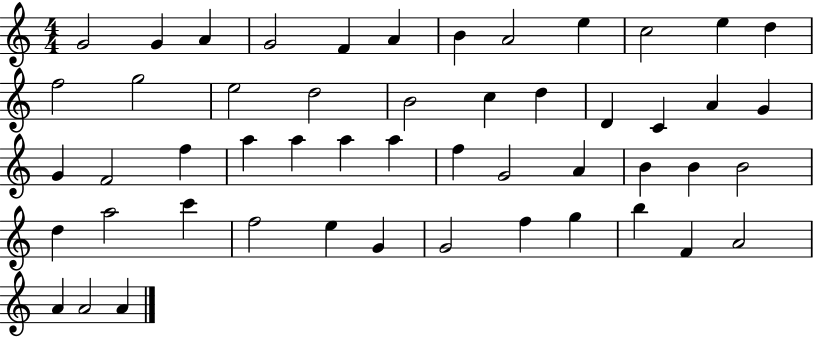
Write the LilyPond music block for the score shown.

{
  \clef treble
  \numericTimeSignature
  \time 4/4
  \key c \major
  g'2 g'4 a'4 | g'2 f'4 a'4 | b'4 a'2 e''4 | c''2 e''4 d''4 | \break f''2 g''2 | e''2 d''2 | b'2 c''4 d''4 | d'4 c'4 a'4 g'4 | \break g'4 f'2 f''4 | a''4 a''4 a''4 a''4 | f''4 g'2 a'4 | b'4 b'4 b'2 | \break d''4 a''2 c'''4 | f''2 e''4 g'4 | g'2 f''4 g''4 | b''4 f'4 a'2 | \break a'4 a'2 a'4 | \bar "|."
}